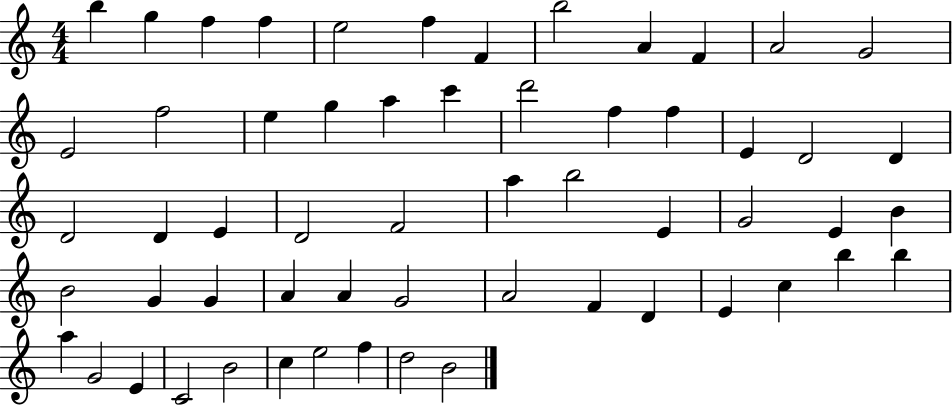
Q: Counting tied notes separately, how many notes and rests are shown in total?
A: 58